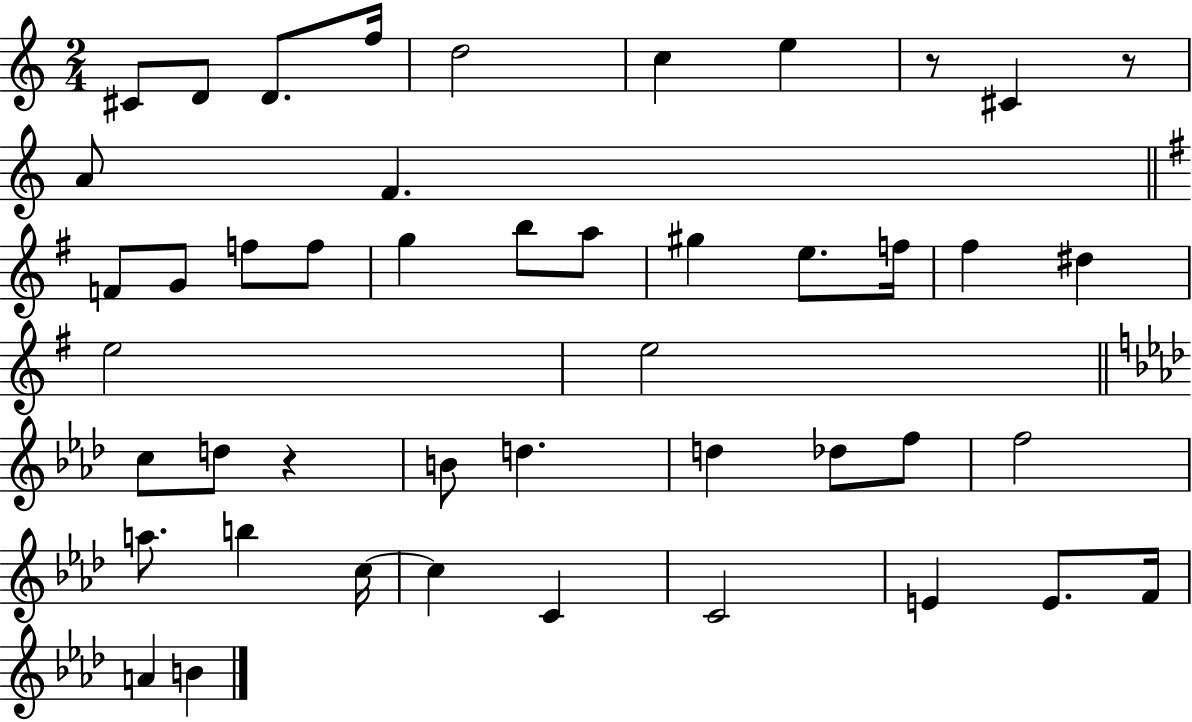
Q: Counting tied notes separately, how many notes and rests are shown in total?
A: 46